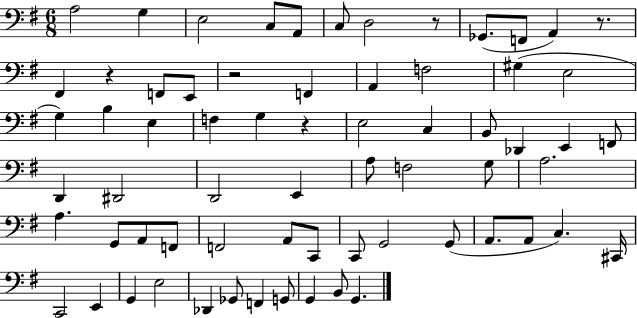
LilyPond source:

{
  \clef bass
  \numericTimeSignature
  \time 6/8
  \key g \major
  a2 g4 | e2 c8 a,8 | c8 d2 r8 | ges,8.( f,8 a,4) r8. | \break fis,4 r4 f,8 e,8 | r2 f,4 | a,4 f2 | gis4( e2 | \break g4) b4 e4 | f4 g4 r4 | e2 c4 | b,8 des,4 e,4 f,8 | \break d,4 dis,2 | d,2 e,4 | a8 f2 g8 | a2. | \break a4. g,8 a,8 f,8 | f,2 a,8 c,8 | c,8 g,2 g,8( | a,8. a,8 c4.) cis,16 | \break c,2 e,4 | g,4 e2 | des,4 ges,8 f,4 g,8 | g,4 b,8 g,4. | \break \bar "|."
}